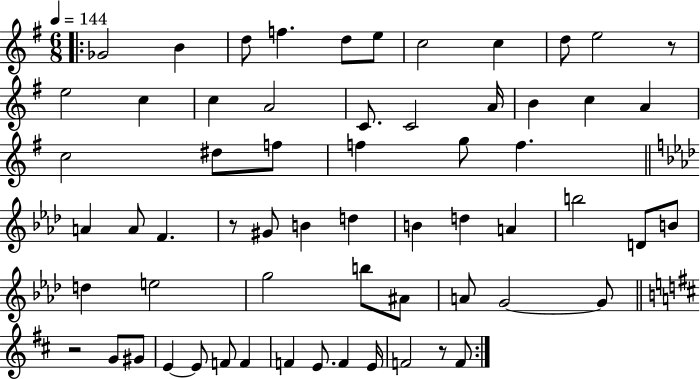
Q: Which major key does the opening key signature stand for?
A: G major